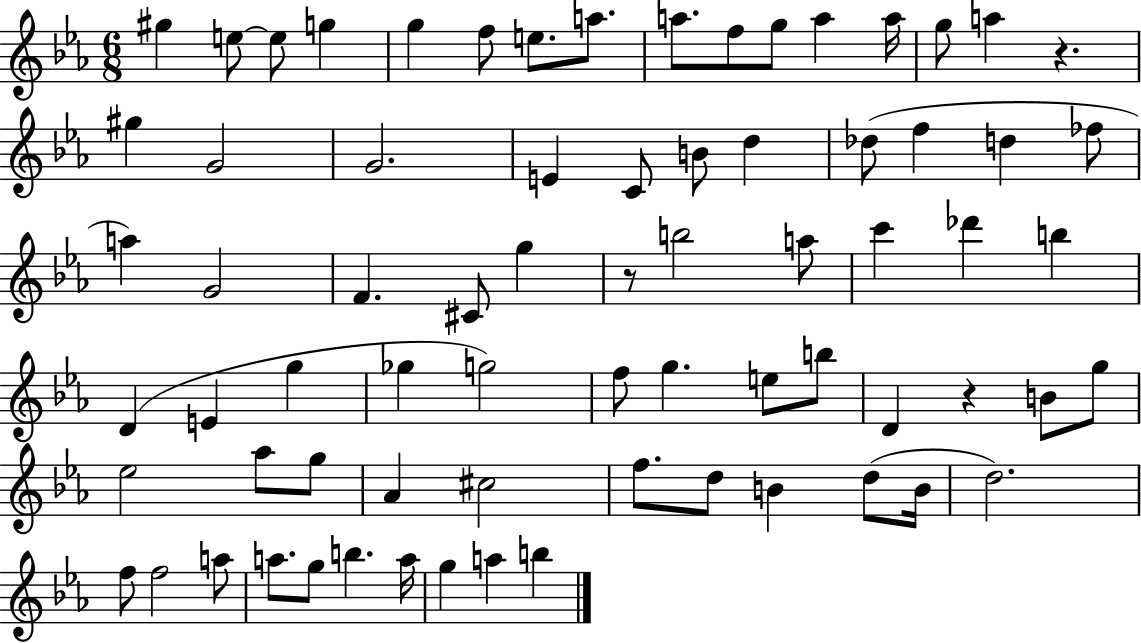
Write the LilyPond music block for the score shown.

{
  \clef treble
  \numericTimeSignature
  \time 6/8
  \key ees \major
  gis''4 e''8~ e''8 g''4 | g''4 f''8 e''8. a''8. | a''8. f''8 g''8 a''4 a''16 | g''8 a''4 r4. | \break gis''4 g'2 | g'2. | e'4 c'8 b'8 d''4 | des''8( f''4 d''4 fes''8 | \break a''4) g'2 | f'4. cis'8 g''4 | r8 b''2 a''8 | c'''4 des'''4 b''4 | \break d'4( e'4 g''4 | ges''4 g''2) | f''8 g''4. e''8 b''8 | d'4 r4 b'8 g''8 | \break ees''2 aes''8 g''8 | aes'4 cis''2 | f''8. d''8 b'4 d''8( b'16 | d''2.) | \break f''8 f''2 a''8 | a''8. g''8 b''4. a''16 | g''4 a''4 b''4 | \bar "|."
}